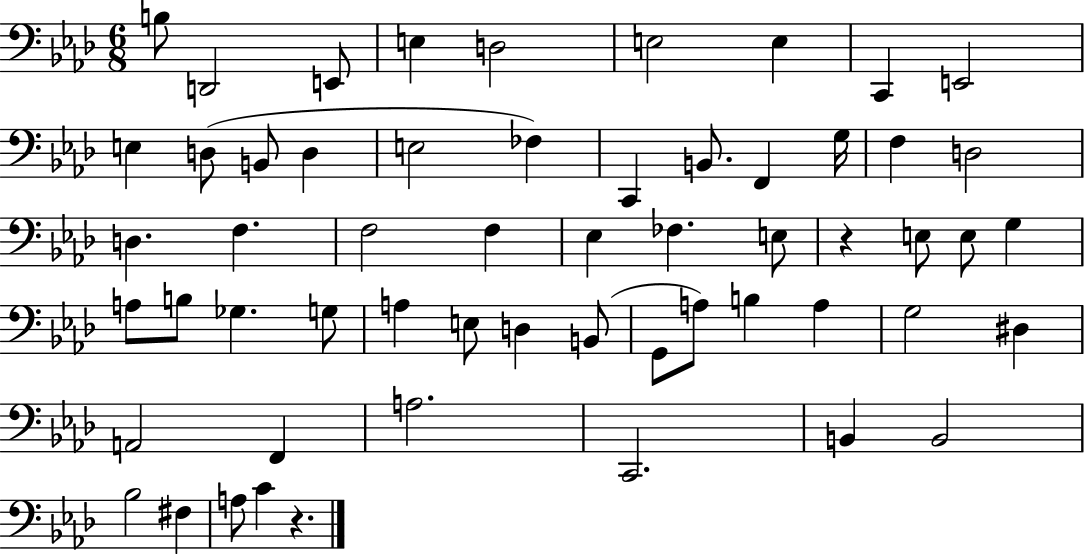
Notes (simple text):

B3/e D2/h E2/e E3/q D3/h E3/h E3/q C2/q E2/h E3/q D3/e B2/e D3/q E3/h Fb3/q C2/q B2/e. F2/q G3/s F3/q D3/h D3/q. F3/q. F3/h F3/q Eb3/q Fb3/q. E3/e R/q E3/e E3/e G3/q A3/e B3/e Gb3/q. G3/e A3/q E3/e D3/q B2/e G2/e A3/e B3/q A3/q G3/h D#3/q A2/h F2/q A3/h. C2/h. B2/q B2/h Bb3/h F#3/q A3/e C4/q R/q.